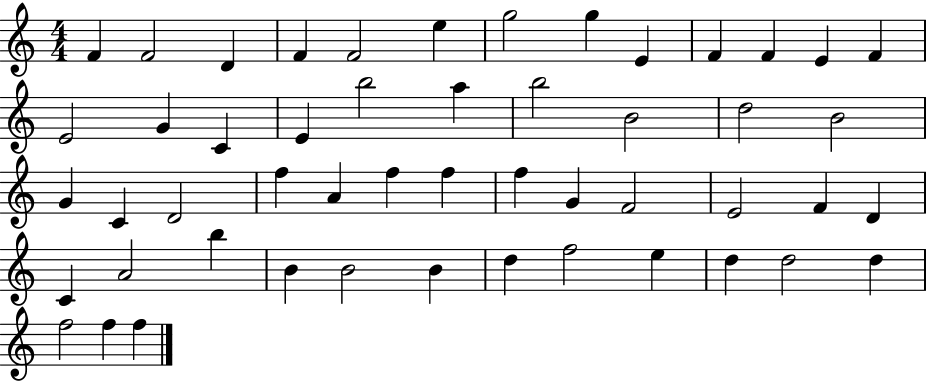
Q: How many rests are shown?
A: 0